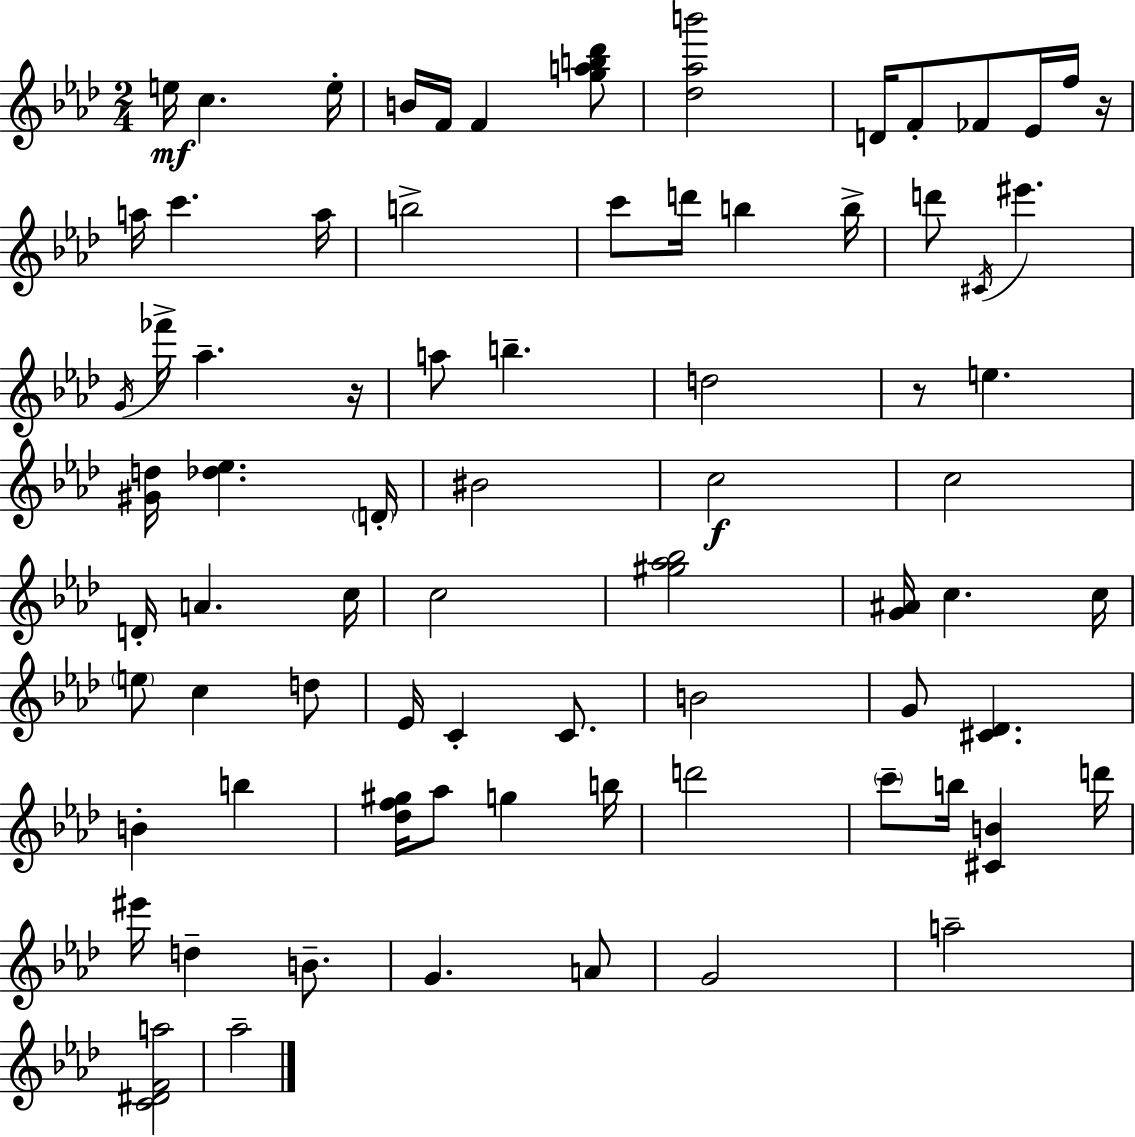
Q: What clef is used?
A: treble